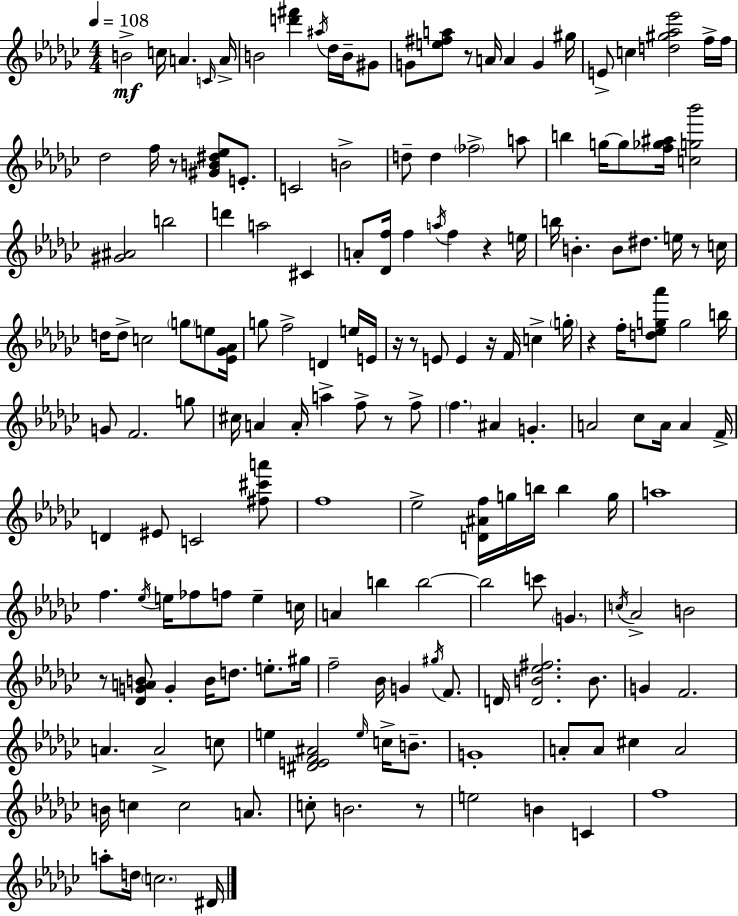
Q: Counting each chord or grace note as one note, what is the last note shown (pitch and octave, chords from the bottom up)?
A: D#4